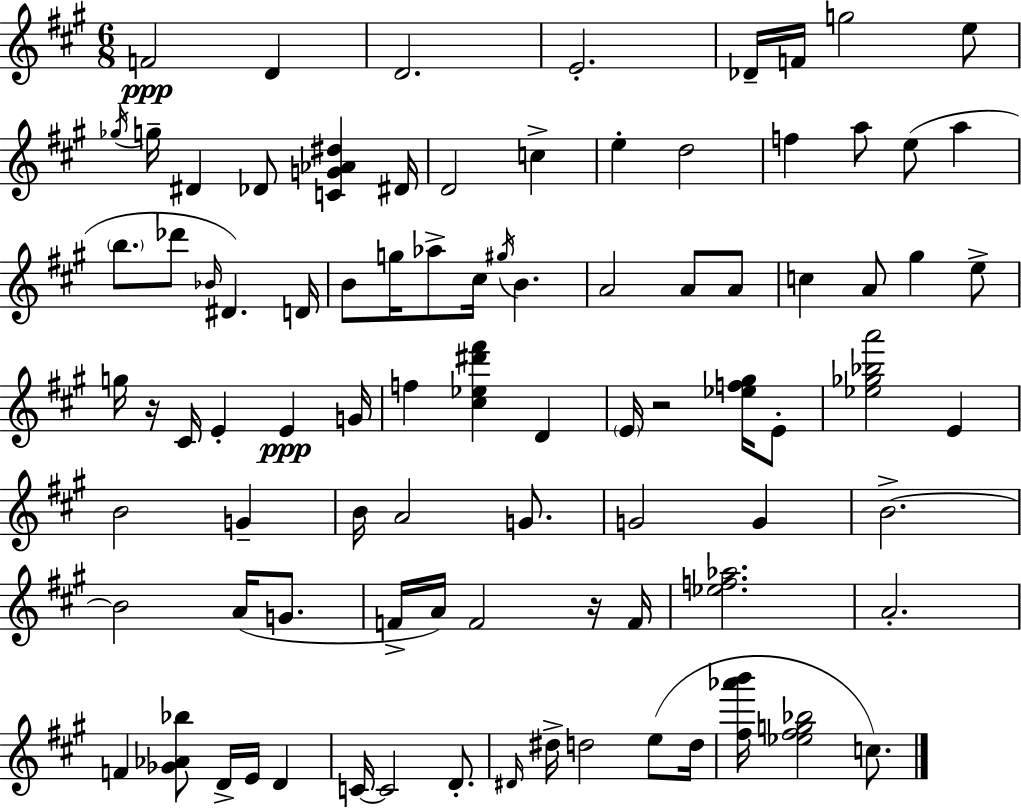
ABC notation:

X:1
T:
M:6/8
L:1/8
K:A
!ppp!=F4 D2 | D6 | .E6 | !tenuto!_D/2 =F/2 =g4 e |
{/_g/2} !tenuto!=g/2 ^D2 _D [=C=G_A^d]2 ^D/2 | D4 !accent!=c2 | .e2 d4 | =f2 a (e a2 |
b3/2 _d' {_B/2} ^D3) =D/2 | B =g/2 !accent!_a c/2 {/^g/2} B3 | A4 A A | =c2 A g2 !accent!e |
=g/2 z/2 C/2 .E2 !ppp!E2 =G/2 | =f2 [c_e^d'^f']2 =D2 | E/2 z4 [_e=fg]/2 .=E | [_e_g_ba']4 =E2 |
B4 !tenuto!=G2 | B/2 A4 =G3/2 | =G4 =G2 | !accent!B6- |
B4 (A/2 =G3/2 | !accent!=F/2 A/2) =F4 z/2 =F/2 | [_e=f_a]6 | .A6 |
=F2 [_G_A_b] !accent!D/2 E/2 D2 | =C/2- =C4 .D3/2 | {^D/2} !accent!^d/2 =d4 (e =d/2 | [f_a'b']/2 [_ef=g_b]4 =c3/2) |]